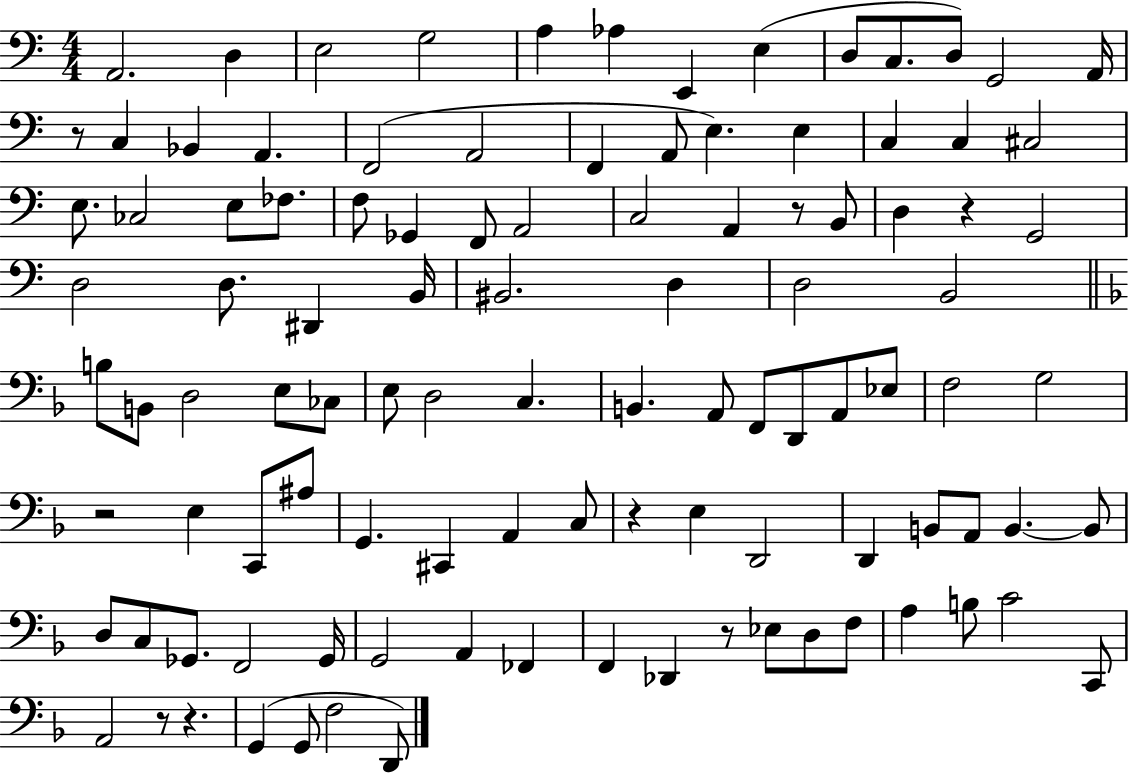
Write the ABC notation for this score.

X:1
T:
M:4/4
L:1/8
K:C clef=bass
A,,6 D,2 | E,4 G,4 | A,2 _A,2 E,,2 (E,2 | D, C,3/2 D,) G,,4 A,,/2 |
z C,2 _B,,2 A,,3 | (F,,4 A,,4 | F,,2 A,, E,3) E,2 | C,2 C,2 ^C,4 |
E,3/2 _C,4 E, _F,3/2 | F, _G,,2 F,, A,,4 | C,4 A,,2 z B,, | D,2 z2 G,,4 |
D,4 D,3/2 ^D,,2 B,,/2 | ^B,,6 D,2 | D,4 B,,4 ||
K:Dm clef=bass
=B, =B,, D,4 E, _C, | E, D,4 C,3 | =B,,3 A,, F,, D,, A,, _E, | F,4 G,4 |
z4 E,2 C,, ^A, | G,,3 ^C,,2 A,,2 =C, | z2 E,2 D,,4 | D,,2 =B,, A,, =B,,3- =B,, |
D, C, _G,,3/2 F,,4 _G,,/2 | G,,4 A,,2 _F,,2 | F,,2 _D,,2 z _E, =D, F, | A,2 =B, C4 C,, |
A,,4 z z3 | (G,,2 G,, F,4 D,,) |]